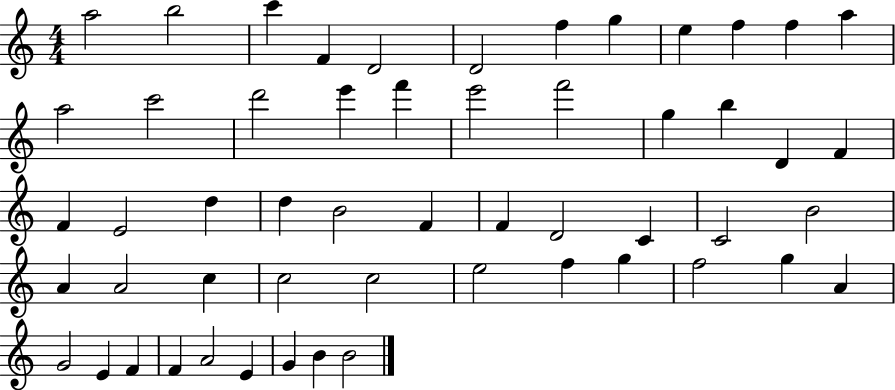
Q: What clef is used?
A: treble